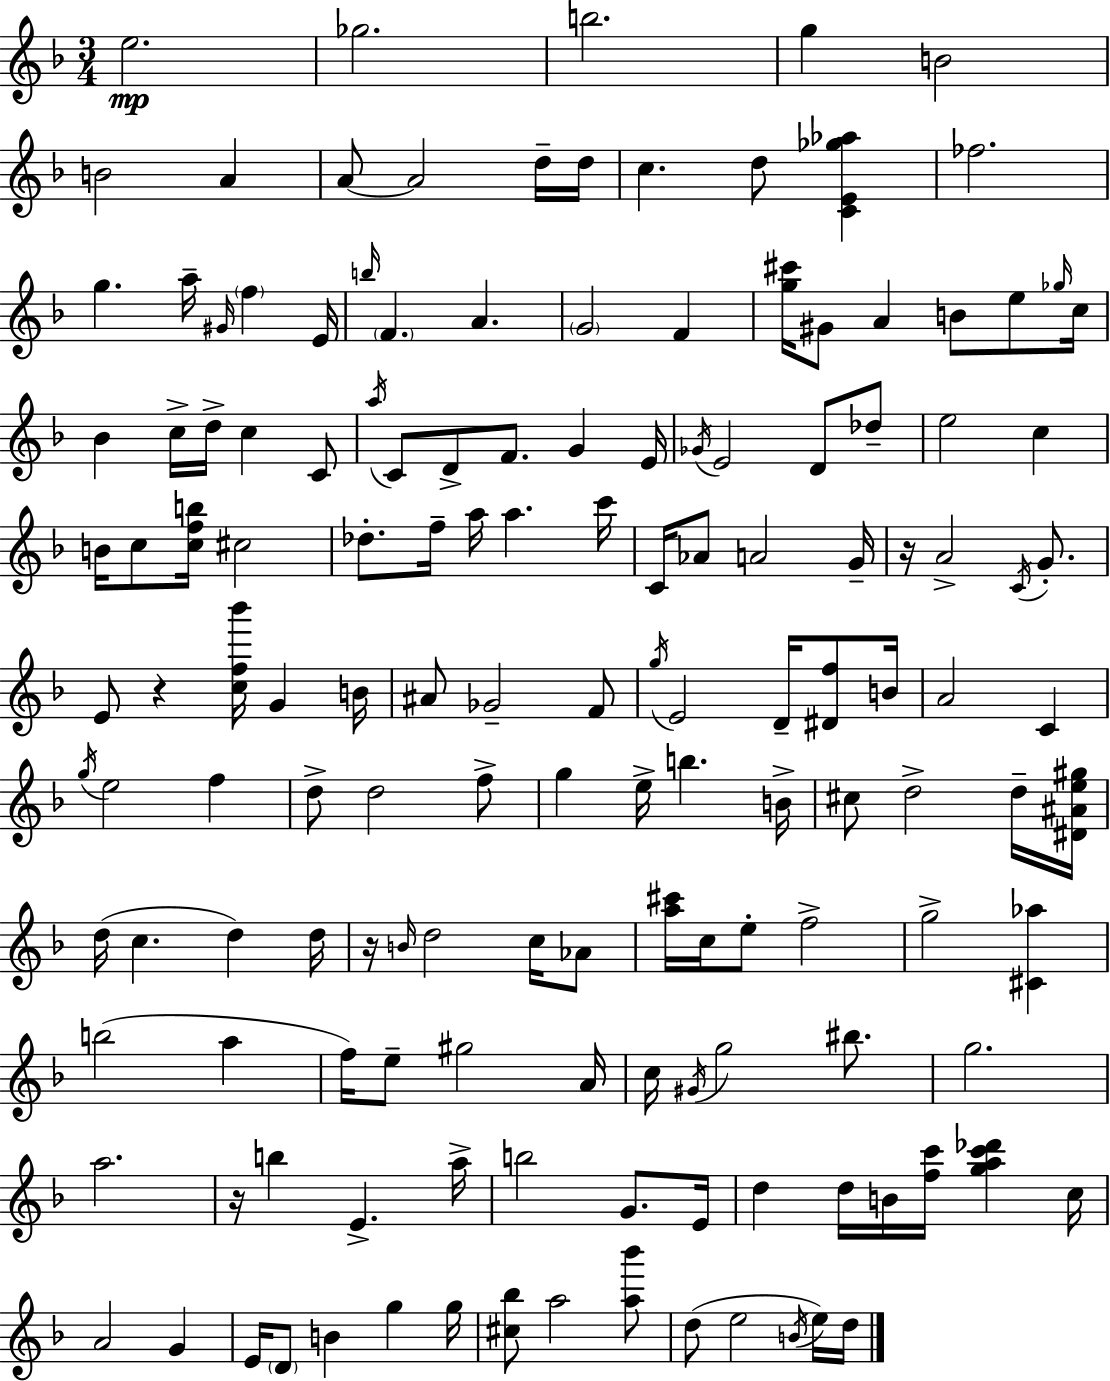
E5/h. Gb5/h. B5/h. G5/q B4/h B4/h A4/q A4/e A4/h D5/s D5/s C5/q. D5/e [C4,E4,Gb5,Ab5]/q Fb5/h. G5/q. A5/s {G#4/s} F5/q E4/s {B5/s} F4/q. A4/q. G4/h F4/q [G5,C#6]/s G#4/e A4/q B4/e E5/e {Gb5/s} C5/s Bb4/q C5/s D5/s C5/q C4/e {A5/s} C4/e D4/e F4/e. G4/q E4/s {Gb4/s} E4/h D4/e Db5/e E5/h C5/q B4/s C5/e [C5,F5,B5]/s C#5/h Db5/e. F5/s A5/s A5/q. C6/s C4/s Ab4/e A4/h G4/s R/s A4/h {C4/s} G4/e. E4/e R/q [C5,F5,Bb6]/s G4/q B4/s A#4/e Gb4/h F4/e {G5/s} E4/h D4/s [D#4,F5]/e B4/s A4/h C4/q {G5/s} E5/h F5/q D5/e D5/h F5/e G5/q E5/s B5/q. B4/s C#5/e D5/h D5/s [D#4,A#4,E5,G#5]/s D5/s C5/q. D5/q D5/s R/s {B4/s} D5/h C5/s Ab4/e [A5,C#6]/s C5/s E5/e F5/h G5/h [C#4,Ab5]/q B5/h A5/q F5/s E5/e G#5/h A4/s C5/s {G#4/s} G5/h B#5/e. G5/h. A5/h. R/s B5/q E4/q. A5/s B5/h G4/e. E4/s D5/q D5/s B4/s [F5,C6]/s [G5,A5,C6,Db6]/q C5/s A4/h G4/q E4/s D4/e B4/q G5/q G5/s [C#5,Bb5]/e A5/h [A5,Bb6]/e D5/e E5/h {B4/s} E5/s D5/s